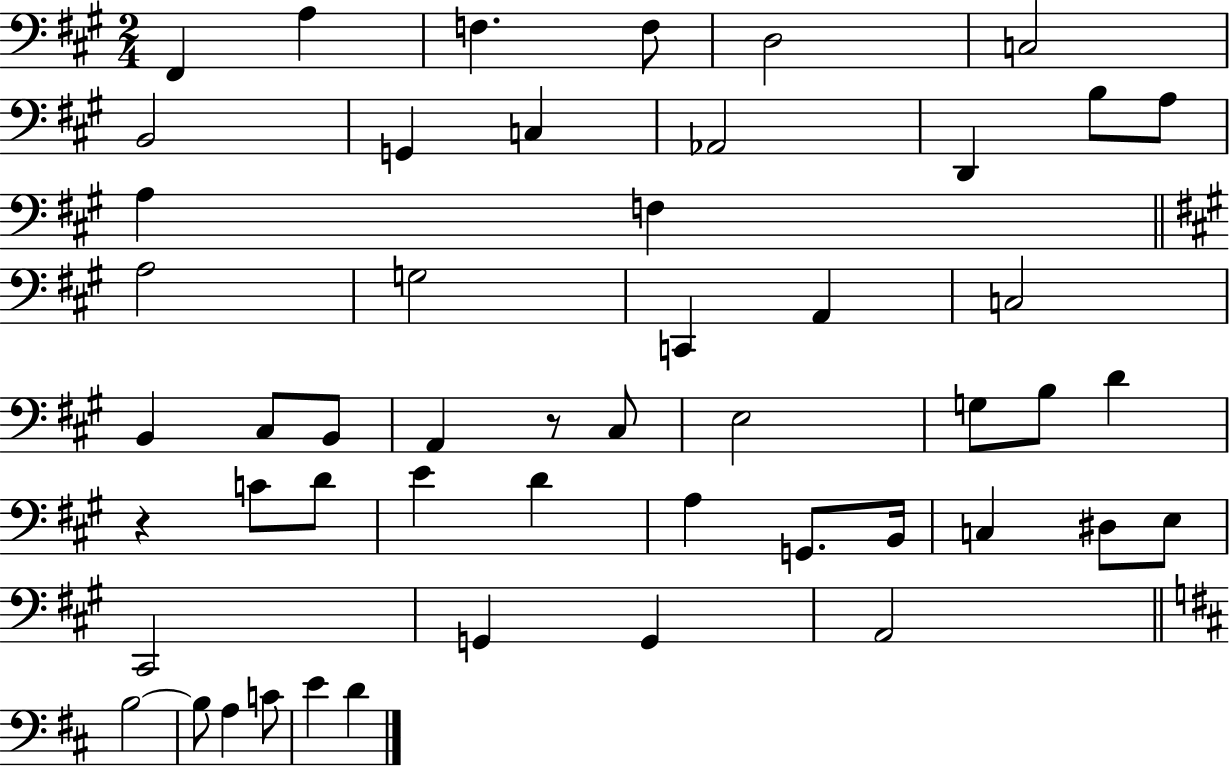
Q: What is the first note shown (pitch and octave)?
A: F#2